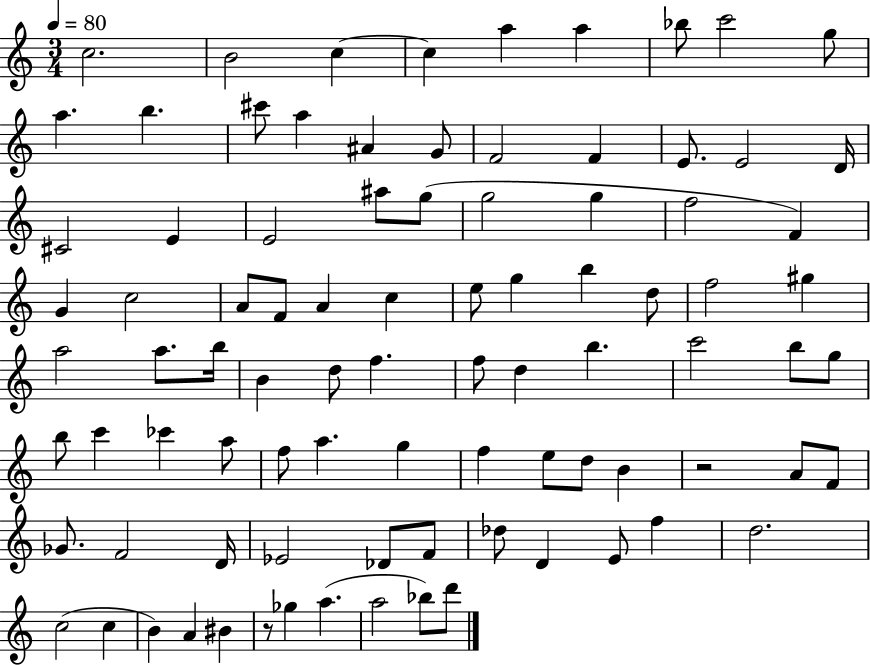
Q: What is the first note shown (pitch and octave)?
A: C5